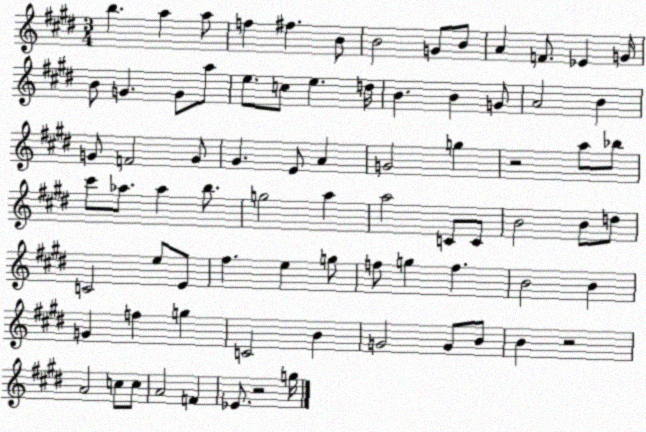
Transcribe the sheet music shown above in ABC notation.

X:1
T:
M:3/4
L:1/8
K:E
b3 a2 a | =f2 ^f3 B | B4 =G B | A2 =F3/2 _E2 =G/2 |
B =G3 =G a | e3/2 =c e3 =d/2 | B3 B2 =G | A4 B2 |
=G =F4 =G | G3 E A2 | =G4 =g2 | z4 a _b |
c' _a3/2 _a2 b3/2 | =g4 a2 | a4 =C =C | B4 B =d |
=C4 e E | f3 e2 =g | =f =g2 =f3 | B4 B2 |
=G2 =f2 =g2 | =C4 B2 | =G4 =G B | B2 z4 |
A4 =c =c | A4 =F2 | _E3/2 z4 =g/2 |]